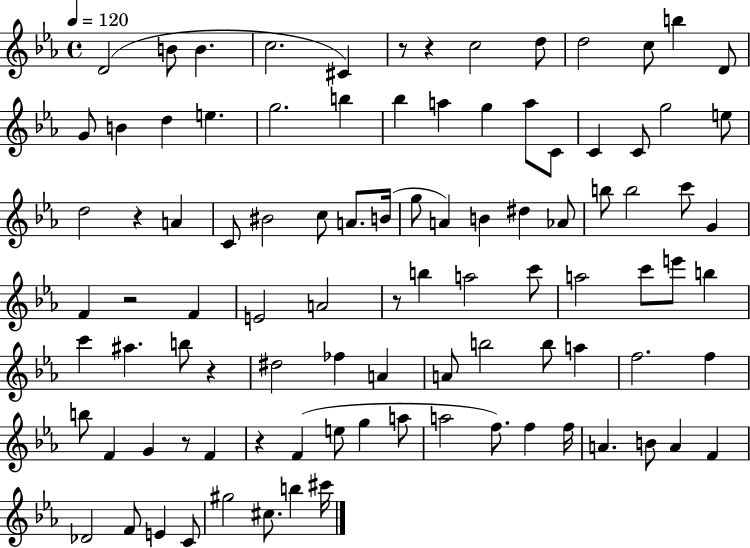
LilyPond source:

{
  \clef treble
  \time 4/4
  \defaultTimeSignature
  \key ees \major
  \tempo 4 = 120
  d'2( b'8 b'4. | c''2. cis'4) | r8 r4 c''2 d''8 | d''2 c''8 b''4 d'8 | \break g'8 b'4 d''4 e''4. | g''2. b''4 | bes''4 a''4 g''4 a''8 c'8 | c'4 c'8 g''2 e''8 | \break d''2 r4 a'4 | c'8 bis'2 c''8 a'8. b'16( | g''8 a'4) b'4 dis''4 aes'8 | b''8 b''2 c'''8 g'4 | \break f'4 r2 f'4 | e'2 a'2 | r8 b''4 a''2 c'''8 | a''2 c'''8 e'''8 b''4 | \break c'''4 ais''4. b''8 r4 | dis''2 fes''4 a'4 | a'8 b''2 b''8 a''4 | f''2. f''4 | \break b''8 f'4 g'4 r8 f'4 | r4 f'4( e''8 g''4 a''8 | a''2 f''8.) f''4 f''16 | a'4. b'8 a'4 f'4 | \break des'2 f'8 e'4 c'8 | gis''2 cis''8. b''4 cis'''16 | \bar "|."
}